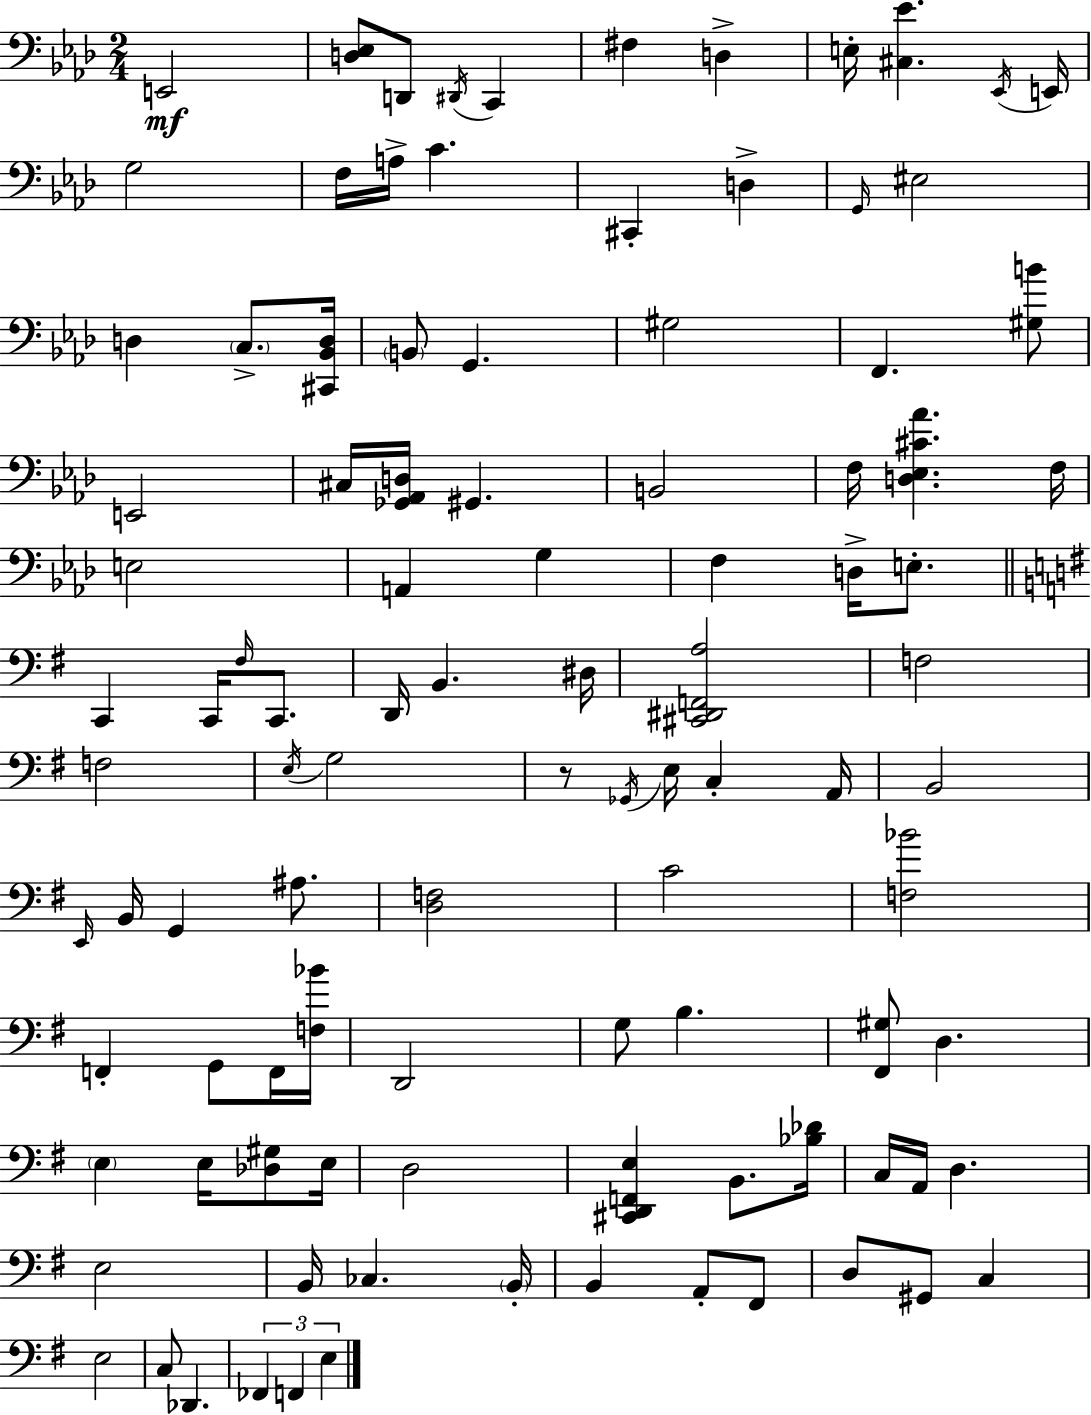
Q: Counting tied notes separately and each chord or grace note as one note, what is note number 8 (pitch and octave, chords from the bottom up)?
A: E3